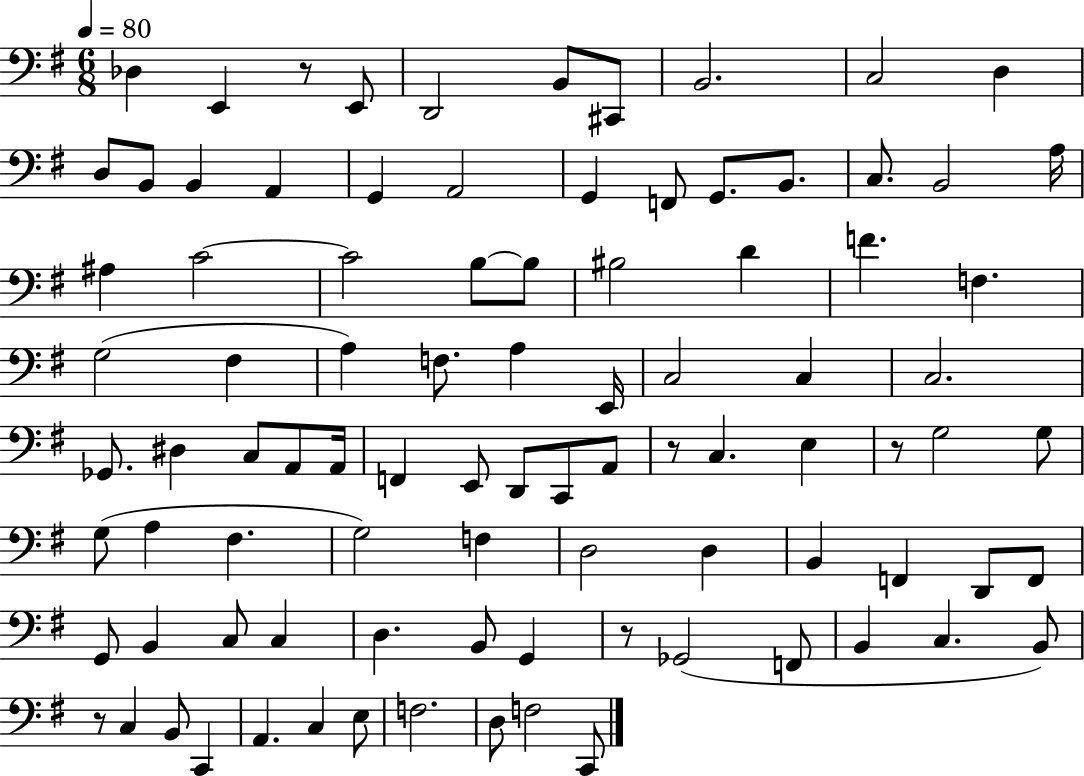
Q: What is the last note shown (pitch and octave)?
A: C2